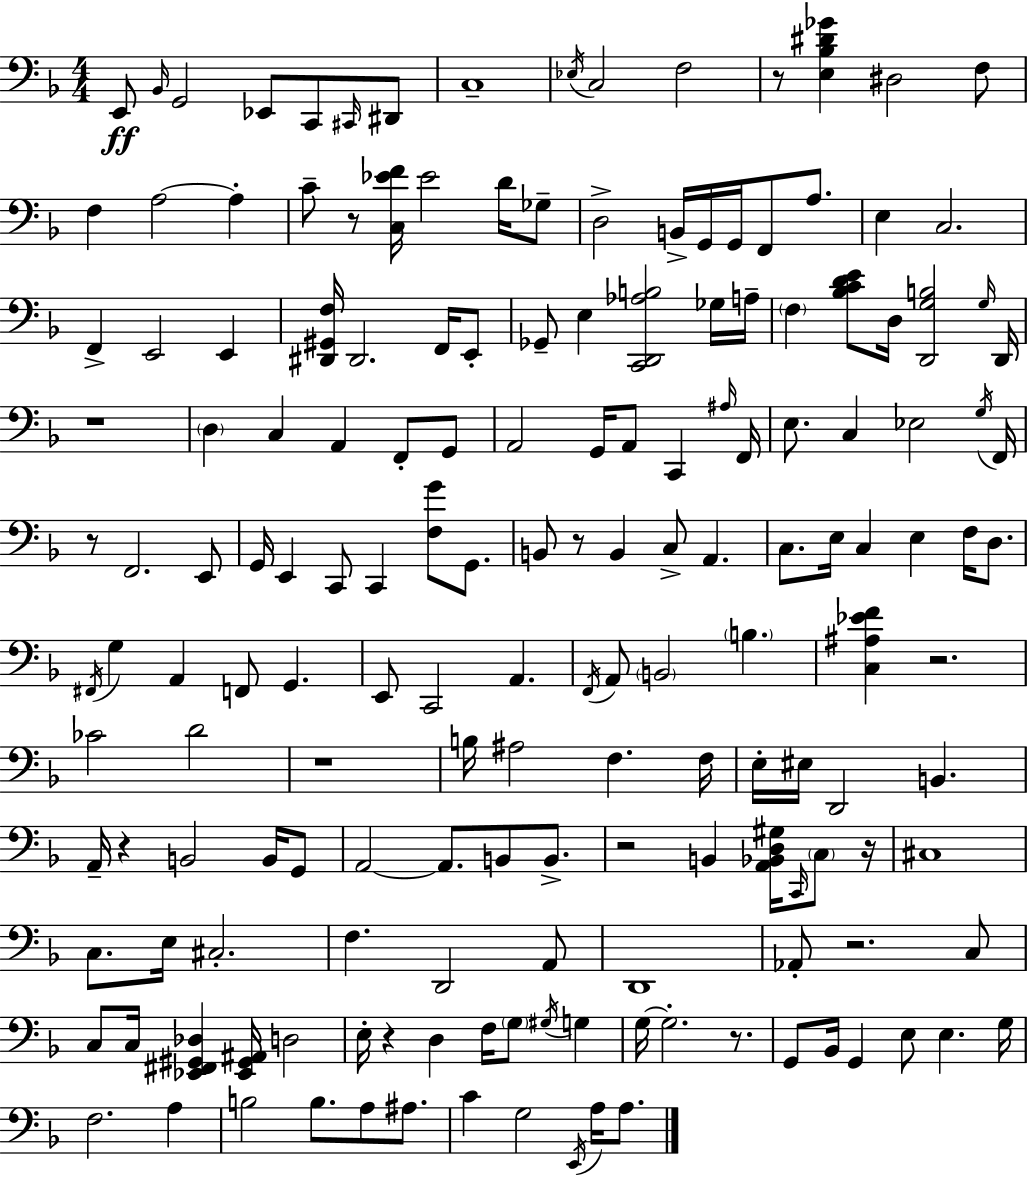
E2/e {Bb2/s} G2/h Eb2/e C2/e {C#2/s} D#2/e C3/w {Eb3/s} C3/h F3/h R/e [E3,Bb3,D#4,Gb4]/q D#3/h F3/e F3/q A3/h A3/q C4/e R/e [C3,Eb4,F4]/s Eb4/h D4/s Gb3/e D3/h B2/s G2/s G2/s F2/e A3/e. E3/q C3/h. F2/q E2/h E2/q [D#2,G#2,F3]/s D#2/h. F2/s E2/e Gb2/e E3/q [C2,D2,Ab3,B3]/h Gb3/s A3/s F3/q [Bb3,C4,D4,E4]/e D3/s [D2,G3,B3]/h {G3/s} D2/s R/w D3/q C3/q A2/q F2/e G2/e A2/h G2/s A2/e C2/q {A#3/s} F2/s E3/e. C3/q Eb3/h {G3/s} F2/s R/e F2/h. E2/e G2/s E2/q C2/e C2/q [F3,G4]/e G2/e. B2/e R/e B2/q C3/e A2/q. C3/e. E3/s C3/q E3/q F3/s D3/e. {F#2/s} G3/q A2/q F2/e G2/q. E2/e C2/h A2/q. {F2/s} A2/e B2/h B3/q. [C3,A#3,Eb4,F4]/q R/h. Cb4/h D4/h R/w B3/s A#3/h F3/q. F3/s E3/s E#3/s D2/h B2/q. A2/s R/q B2/h B2/s G2/e A2/h A2/e. B2/e B2/e. R/h B2/q [A2,Bb2,D3,G#3]/s {C2/s} C3/e R/s C#3/w C3/e. E3/s C#3/h. F3/q. D2/h A2/e D2/w Ab2/e R/h. C3/e C3/e C3/s [Eb2,F#2,G#2,Db3]/q [Eb2,G#2,A#2]/s D3/h E3/s R/q D3/q F3/s G3/e {G#3/s} G3/q G3/s G3/h. R/e. G2/e Bb2/s G2/q E3/e E3/q. G3/s F3/h. A3/q B3/h B3/e. A3/e A#3/e. C4/q G3/h {E2/s} A3/s A3/e.